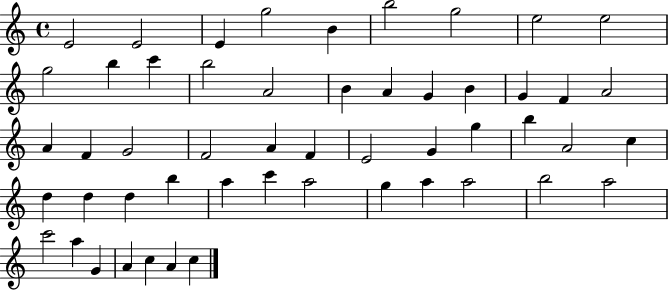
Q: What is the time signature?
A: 4/4